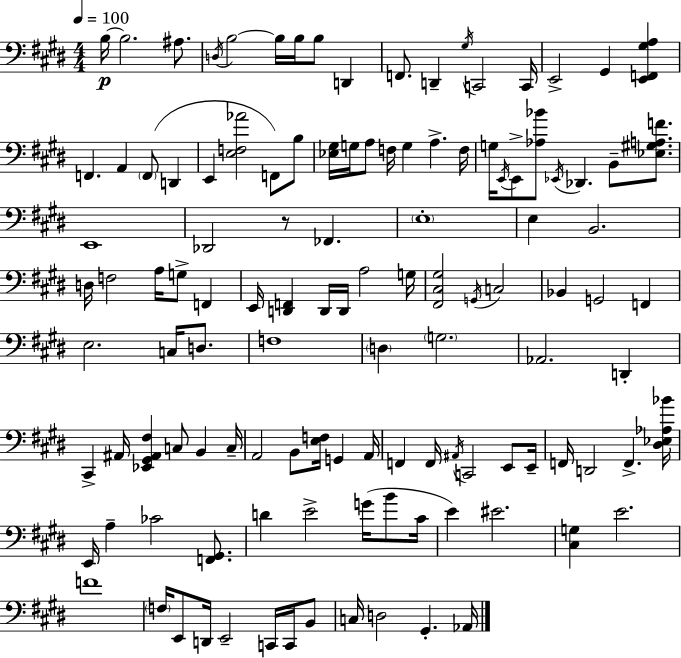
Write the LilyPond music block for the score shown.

{
  \clef bass
  \numericTimeSignature
  \time 4/4
  \key e \major
  \tempo 4 = 100
  b16~\p b2. ais8. | \acciaccatura { d16 } b2~ b16 b16 b8 d,4 | f,8. d,4-- \acciaccatura { gis16 } c,2 c,16 | e,2-> gis,4 <e, f, gis a>4 | \break f,4. a,4 \parenthesize f,8( d,4 | e,4 <e f aes'>2 f,8) b8 | <ees gis>16 g16 a8 f16 g4 a4.-> f16 | g16 \acciaccatura { e,16 } e,8-> <aes bes'>8 \acciaccatura { ees,16 } des,4. b,8-- <ees gis a f'>8. | \break e,1 | des,2 r8 fes,4. | \parenthesize e1-. | e4 b,2. | \break d16 f2 a16 g8-> f,4 | e,16 <d, f,>4 d,16 d,16 a2 g16 | <fis, cis gis>2 \acciaccatura { g,16 } c2 | bes,4 g,2 f,4 | \break e2. c16 d8. | f1 | \parenthesize d4 \parenthesize g2. | aes,2. d,4-. | \break cis,4-> ais,16 <ees, gis, ais, fis>4 c8 b,4 c16-- | a,2 b,8 <e f>16 g,4 a,16 | f,4 f,16 \acciaccatura { ais,16 } c,2 e,8 e,16-- | f,16 d,2 f,4.-> <dis ees aes bes'>16 | \break e,16 a4-- ces'2 <f, gis,>8. | d'4 e'2-> g'16( b'8 cis'16 | e'4) eis'2. | <cis g>4 e'2. | \break f'1 | \parenthesize f16 e,8 d,16 e,2-- c,16 c,16 b,8 | c16 d2 gis,4.-. aes,16 | \bar "|."
}